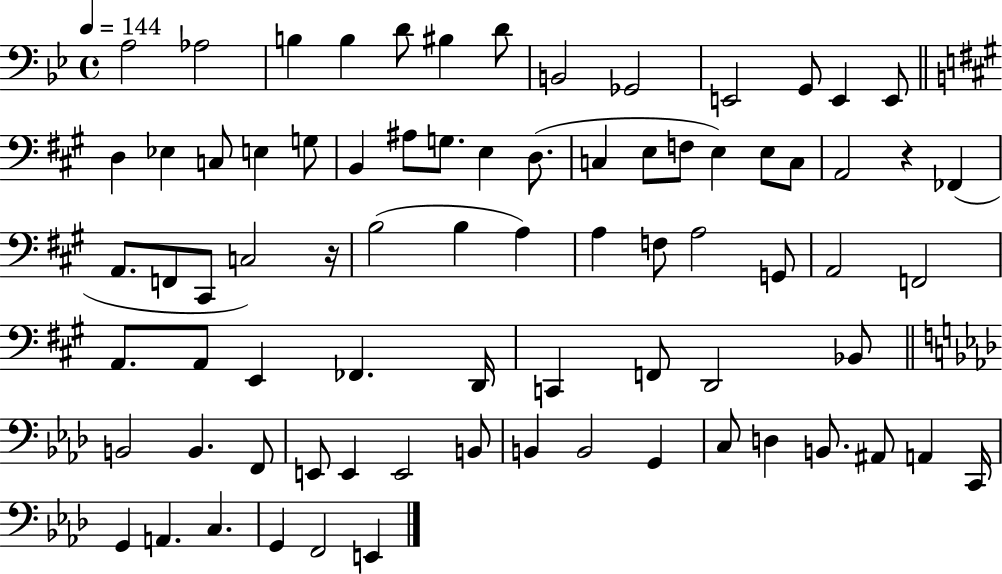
A3/h Ab3/h B3/q B3/q D4/e B#3/q D4/e B2/h Gb2/h E2/h G2/e E2/q E2/e D3/q Eb3/q C3/e E3/q G3/e B2/q A#3/e G3/e. E3/q D3/e. C3/q E3/e F3/e E3/q E3/e C3/e A2/h R/q Fb2/q A2/e. F2/e C#2/e C3/h R/s B3/h B3/q A3/q A3/q F3/e A3/h G2/e A2/h F2/h A2/e. A2/e E2/q Fb2/q. D2/s C2/q F2/e D2/h Bb2/e B2/h B2/q. F2/e E2/e E2/q E2/h B2/e B2/q B2/h G2/q C3/e D3/q B2/e. A#2/e A2/q C2/s G2/q A2/q. C3/q. G2/q F2/h E2/q